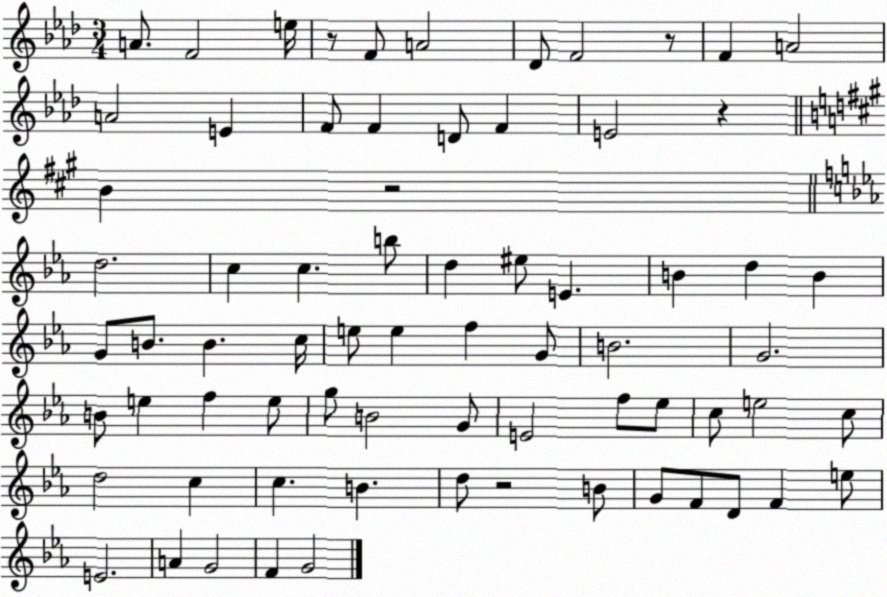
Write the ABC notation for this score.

X:1
T:
M:3/4
L:1/8
K:Ab
=A3/2 F4 =e/2 | z F =A4 | D F4 z | F2 =A4 |
=A4 =E2 | F F2 =D F2 | =E4 z2 ||
K:A
B2 z4 ||
K:Cm
d6 | c2 c3 =b | d2 ^e =E3 | =B2 d2 =B2 |
G =B3/2 =B3 c/2 | =e =e2 f2 G | =B6 | G6 |
=B =e2 f2 =e | g =B4 G | =E4 f _e | c =e4 c |
d4 c2 | c3 =B3 | d z4 =B | G F D F2 =e |
=E6 | =A2 G4 | F2 G4 |]